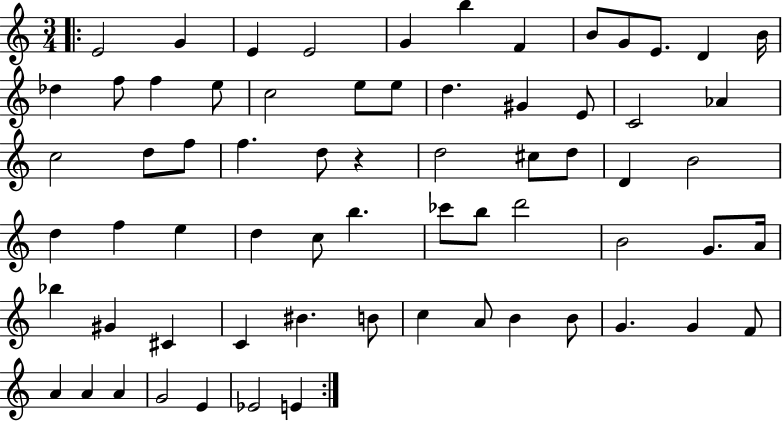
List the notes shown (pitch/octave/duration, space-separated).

E4/h G4/q E4/q E4/h G4/q B5/q F4/q B4/e G4/e E4/e. D4/q B4/s Db5/q F5/e F5/q E5/e C5/h E5/e E5/e D5/q. G#4/q E4/e C4/h Ab4/q C5/h D5/e F5/e F5/q. D5/e R/q D5/h C#5/e D5/e D4/q B4/h D5/q F5/q E5/q D5/q C5/e B5/q. Cb6/e B5/e D6/h B4/h G4/e. A4/s Bb5/q G#4/q C#4/q C4/q B#4/q. B4/e C5/q A4/e B4/q B4/e G4/q. G4/q F4/e A4/q A4/q A4/q G4/h E4/q Eb4/h E4/q